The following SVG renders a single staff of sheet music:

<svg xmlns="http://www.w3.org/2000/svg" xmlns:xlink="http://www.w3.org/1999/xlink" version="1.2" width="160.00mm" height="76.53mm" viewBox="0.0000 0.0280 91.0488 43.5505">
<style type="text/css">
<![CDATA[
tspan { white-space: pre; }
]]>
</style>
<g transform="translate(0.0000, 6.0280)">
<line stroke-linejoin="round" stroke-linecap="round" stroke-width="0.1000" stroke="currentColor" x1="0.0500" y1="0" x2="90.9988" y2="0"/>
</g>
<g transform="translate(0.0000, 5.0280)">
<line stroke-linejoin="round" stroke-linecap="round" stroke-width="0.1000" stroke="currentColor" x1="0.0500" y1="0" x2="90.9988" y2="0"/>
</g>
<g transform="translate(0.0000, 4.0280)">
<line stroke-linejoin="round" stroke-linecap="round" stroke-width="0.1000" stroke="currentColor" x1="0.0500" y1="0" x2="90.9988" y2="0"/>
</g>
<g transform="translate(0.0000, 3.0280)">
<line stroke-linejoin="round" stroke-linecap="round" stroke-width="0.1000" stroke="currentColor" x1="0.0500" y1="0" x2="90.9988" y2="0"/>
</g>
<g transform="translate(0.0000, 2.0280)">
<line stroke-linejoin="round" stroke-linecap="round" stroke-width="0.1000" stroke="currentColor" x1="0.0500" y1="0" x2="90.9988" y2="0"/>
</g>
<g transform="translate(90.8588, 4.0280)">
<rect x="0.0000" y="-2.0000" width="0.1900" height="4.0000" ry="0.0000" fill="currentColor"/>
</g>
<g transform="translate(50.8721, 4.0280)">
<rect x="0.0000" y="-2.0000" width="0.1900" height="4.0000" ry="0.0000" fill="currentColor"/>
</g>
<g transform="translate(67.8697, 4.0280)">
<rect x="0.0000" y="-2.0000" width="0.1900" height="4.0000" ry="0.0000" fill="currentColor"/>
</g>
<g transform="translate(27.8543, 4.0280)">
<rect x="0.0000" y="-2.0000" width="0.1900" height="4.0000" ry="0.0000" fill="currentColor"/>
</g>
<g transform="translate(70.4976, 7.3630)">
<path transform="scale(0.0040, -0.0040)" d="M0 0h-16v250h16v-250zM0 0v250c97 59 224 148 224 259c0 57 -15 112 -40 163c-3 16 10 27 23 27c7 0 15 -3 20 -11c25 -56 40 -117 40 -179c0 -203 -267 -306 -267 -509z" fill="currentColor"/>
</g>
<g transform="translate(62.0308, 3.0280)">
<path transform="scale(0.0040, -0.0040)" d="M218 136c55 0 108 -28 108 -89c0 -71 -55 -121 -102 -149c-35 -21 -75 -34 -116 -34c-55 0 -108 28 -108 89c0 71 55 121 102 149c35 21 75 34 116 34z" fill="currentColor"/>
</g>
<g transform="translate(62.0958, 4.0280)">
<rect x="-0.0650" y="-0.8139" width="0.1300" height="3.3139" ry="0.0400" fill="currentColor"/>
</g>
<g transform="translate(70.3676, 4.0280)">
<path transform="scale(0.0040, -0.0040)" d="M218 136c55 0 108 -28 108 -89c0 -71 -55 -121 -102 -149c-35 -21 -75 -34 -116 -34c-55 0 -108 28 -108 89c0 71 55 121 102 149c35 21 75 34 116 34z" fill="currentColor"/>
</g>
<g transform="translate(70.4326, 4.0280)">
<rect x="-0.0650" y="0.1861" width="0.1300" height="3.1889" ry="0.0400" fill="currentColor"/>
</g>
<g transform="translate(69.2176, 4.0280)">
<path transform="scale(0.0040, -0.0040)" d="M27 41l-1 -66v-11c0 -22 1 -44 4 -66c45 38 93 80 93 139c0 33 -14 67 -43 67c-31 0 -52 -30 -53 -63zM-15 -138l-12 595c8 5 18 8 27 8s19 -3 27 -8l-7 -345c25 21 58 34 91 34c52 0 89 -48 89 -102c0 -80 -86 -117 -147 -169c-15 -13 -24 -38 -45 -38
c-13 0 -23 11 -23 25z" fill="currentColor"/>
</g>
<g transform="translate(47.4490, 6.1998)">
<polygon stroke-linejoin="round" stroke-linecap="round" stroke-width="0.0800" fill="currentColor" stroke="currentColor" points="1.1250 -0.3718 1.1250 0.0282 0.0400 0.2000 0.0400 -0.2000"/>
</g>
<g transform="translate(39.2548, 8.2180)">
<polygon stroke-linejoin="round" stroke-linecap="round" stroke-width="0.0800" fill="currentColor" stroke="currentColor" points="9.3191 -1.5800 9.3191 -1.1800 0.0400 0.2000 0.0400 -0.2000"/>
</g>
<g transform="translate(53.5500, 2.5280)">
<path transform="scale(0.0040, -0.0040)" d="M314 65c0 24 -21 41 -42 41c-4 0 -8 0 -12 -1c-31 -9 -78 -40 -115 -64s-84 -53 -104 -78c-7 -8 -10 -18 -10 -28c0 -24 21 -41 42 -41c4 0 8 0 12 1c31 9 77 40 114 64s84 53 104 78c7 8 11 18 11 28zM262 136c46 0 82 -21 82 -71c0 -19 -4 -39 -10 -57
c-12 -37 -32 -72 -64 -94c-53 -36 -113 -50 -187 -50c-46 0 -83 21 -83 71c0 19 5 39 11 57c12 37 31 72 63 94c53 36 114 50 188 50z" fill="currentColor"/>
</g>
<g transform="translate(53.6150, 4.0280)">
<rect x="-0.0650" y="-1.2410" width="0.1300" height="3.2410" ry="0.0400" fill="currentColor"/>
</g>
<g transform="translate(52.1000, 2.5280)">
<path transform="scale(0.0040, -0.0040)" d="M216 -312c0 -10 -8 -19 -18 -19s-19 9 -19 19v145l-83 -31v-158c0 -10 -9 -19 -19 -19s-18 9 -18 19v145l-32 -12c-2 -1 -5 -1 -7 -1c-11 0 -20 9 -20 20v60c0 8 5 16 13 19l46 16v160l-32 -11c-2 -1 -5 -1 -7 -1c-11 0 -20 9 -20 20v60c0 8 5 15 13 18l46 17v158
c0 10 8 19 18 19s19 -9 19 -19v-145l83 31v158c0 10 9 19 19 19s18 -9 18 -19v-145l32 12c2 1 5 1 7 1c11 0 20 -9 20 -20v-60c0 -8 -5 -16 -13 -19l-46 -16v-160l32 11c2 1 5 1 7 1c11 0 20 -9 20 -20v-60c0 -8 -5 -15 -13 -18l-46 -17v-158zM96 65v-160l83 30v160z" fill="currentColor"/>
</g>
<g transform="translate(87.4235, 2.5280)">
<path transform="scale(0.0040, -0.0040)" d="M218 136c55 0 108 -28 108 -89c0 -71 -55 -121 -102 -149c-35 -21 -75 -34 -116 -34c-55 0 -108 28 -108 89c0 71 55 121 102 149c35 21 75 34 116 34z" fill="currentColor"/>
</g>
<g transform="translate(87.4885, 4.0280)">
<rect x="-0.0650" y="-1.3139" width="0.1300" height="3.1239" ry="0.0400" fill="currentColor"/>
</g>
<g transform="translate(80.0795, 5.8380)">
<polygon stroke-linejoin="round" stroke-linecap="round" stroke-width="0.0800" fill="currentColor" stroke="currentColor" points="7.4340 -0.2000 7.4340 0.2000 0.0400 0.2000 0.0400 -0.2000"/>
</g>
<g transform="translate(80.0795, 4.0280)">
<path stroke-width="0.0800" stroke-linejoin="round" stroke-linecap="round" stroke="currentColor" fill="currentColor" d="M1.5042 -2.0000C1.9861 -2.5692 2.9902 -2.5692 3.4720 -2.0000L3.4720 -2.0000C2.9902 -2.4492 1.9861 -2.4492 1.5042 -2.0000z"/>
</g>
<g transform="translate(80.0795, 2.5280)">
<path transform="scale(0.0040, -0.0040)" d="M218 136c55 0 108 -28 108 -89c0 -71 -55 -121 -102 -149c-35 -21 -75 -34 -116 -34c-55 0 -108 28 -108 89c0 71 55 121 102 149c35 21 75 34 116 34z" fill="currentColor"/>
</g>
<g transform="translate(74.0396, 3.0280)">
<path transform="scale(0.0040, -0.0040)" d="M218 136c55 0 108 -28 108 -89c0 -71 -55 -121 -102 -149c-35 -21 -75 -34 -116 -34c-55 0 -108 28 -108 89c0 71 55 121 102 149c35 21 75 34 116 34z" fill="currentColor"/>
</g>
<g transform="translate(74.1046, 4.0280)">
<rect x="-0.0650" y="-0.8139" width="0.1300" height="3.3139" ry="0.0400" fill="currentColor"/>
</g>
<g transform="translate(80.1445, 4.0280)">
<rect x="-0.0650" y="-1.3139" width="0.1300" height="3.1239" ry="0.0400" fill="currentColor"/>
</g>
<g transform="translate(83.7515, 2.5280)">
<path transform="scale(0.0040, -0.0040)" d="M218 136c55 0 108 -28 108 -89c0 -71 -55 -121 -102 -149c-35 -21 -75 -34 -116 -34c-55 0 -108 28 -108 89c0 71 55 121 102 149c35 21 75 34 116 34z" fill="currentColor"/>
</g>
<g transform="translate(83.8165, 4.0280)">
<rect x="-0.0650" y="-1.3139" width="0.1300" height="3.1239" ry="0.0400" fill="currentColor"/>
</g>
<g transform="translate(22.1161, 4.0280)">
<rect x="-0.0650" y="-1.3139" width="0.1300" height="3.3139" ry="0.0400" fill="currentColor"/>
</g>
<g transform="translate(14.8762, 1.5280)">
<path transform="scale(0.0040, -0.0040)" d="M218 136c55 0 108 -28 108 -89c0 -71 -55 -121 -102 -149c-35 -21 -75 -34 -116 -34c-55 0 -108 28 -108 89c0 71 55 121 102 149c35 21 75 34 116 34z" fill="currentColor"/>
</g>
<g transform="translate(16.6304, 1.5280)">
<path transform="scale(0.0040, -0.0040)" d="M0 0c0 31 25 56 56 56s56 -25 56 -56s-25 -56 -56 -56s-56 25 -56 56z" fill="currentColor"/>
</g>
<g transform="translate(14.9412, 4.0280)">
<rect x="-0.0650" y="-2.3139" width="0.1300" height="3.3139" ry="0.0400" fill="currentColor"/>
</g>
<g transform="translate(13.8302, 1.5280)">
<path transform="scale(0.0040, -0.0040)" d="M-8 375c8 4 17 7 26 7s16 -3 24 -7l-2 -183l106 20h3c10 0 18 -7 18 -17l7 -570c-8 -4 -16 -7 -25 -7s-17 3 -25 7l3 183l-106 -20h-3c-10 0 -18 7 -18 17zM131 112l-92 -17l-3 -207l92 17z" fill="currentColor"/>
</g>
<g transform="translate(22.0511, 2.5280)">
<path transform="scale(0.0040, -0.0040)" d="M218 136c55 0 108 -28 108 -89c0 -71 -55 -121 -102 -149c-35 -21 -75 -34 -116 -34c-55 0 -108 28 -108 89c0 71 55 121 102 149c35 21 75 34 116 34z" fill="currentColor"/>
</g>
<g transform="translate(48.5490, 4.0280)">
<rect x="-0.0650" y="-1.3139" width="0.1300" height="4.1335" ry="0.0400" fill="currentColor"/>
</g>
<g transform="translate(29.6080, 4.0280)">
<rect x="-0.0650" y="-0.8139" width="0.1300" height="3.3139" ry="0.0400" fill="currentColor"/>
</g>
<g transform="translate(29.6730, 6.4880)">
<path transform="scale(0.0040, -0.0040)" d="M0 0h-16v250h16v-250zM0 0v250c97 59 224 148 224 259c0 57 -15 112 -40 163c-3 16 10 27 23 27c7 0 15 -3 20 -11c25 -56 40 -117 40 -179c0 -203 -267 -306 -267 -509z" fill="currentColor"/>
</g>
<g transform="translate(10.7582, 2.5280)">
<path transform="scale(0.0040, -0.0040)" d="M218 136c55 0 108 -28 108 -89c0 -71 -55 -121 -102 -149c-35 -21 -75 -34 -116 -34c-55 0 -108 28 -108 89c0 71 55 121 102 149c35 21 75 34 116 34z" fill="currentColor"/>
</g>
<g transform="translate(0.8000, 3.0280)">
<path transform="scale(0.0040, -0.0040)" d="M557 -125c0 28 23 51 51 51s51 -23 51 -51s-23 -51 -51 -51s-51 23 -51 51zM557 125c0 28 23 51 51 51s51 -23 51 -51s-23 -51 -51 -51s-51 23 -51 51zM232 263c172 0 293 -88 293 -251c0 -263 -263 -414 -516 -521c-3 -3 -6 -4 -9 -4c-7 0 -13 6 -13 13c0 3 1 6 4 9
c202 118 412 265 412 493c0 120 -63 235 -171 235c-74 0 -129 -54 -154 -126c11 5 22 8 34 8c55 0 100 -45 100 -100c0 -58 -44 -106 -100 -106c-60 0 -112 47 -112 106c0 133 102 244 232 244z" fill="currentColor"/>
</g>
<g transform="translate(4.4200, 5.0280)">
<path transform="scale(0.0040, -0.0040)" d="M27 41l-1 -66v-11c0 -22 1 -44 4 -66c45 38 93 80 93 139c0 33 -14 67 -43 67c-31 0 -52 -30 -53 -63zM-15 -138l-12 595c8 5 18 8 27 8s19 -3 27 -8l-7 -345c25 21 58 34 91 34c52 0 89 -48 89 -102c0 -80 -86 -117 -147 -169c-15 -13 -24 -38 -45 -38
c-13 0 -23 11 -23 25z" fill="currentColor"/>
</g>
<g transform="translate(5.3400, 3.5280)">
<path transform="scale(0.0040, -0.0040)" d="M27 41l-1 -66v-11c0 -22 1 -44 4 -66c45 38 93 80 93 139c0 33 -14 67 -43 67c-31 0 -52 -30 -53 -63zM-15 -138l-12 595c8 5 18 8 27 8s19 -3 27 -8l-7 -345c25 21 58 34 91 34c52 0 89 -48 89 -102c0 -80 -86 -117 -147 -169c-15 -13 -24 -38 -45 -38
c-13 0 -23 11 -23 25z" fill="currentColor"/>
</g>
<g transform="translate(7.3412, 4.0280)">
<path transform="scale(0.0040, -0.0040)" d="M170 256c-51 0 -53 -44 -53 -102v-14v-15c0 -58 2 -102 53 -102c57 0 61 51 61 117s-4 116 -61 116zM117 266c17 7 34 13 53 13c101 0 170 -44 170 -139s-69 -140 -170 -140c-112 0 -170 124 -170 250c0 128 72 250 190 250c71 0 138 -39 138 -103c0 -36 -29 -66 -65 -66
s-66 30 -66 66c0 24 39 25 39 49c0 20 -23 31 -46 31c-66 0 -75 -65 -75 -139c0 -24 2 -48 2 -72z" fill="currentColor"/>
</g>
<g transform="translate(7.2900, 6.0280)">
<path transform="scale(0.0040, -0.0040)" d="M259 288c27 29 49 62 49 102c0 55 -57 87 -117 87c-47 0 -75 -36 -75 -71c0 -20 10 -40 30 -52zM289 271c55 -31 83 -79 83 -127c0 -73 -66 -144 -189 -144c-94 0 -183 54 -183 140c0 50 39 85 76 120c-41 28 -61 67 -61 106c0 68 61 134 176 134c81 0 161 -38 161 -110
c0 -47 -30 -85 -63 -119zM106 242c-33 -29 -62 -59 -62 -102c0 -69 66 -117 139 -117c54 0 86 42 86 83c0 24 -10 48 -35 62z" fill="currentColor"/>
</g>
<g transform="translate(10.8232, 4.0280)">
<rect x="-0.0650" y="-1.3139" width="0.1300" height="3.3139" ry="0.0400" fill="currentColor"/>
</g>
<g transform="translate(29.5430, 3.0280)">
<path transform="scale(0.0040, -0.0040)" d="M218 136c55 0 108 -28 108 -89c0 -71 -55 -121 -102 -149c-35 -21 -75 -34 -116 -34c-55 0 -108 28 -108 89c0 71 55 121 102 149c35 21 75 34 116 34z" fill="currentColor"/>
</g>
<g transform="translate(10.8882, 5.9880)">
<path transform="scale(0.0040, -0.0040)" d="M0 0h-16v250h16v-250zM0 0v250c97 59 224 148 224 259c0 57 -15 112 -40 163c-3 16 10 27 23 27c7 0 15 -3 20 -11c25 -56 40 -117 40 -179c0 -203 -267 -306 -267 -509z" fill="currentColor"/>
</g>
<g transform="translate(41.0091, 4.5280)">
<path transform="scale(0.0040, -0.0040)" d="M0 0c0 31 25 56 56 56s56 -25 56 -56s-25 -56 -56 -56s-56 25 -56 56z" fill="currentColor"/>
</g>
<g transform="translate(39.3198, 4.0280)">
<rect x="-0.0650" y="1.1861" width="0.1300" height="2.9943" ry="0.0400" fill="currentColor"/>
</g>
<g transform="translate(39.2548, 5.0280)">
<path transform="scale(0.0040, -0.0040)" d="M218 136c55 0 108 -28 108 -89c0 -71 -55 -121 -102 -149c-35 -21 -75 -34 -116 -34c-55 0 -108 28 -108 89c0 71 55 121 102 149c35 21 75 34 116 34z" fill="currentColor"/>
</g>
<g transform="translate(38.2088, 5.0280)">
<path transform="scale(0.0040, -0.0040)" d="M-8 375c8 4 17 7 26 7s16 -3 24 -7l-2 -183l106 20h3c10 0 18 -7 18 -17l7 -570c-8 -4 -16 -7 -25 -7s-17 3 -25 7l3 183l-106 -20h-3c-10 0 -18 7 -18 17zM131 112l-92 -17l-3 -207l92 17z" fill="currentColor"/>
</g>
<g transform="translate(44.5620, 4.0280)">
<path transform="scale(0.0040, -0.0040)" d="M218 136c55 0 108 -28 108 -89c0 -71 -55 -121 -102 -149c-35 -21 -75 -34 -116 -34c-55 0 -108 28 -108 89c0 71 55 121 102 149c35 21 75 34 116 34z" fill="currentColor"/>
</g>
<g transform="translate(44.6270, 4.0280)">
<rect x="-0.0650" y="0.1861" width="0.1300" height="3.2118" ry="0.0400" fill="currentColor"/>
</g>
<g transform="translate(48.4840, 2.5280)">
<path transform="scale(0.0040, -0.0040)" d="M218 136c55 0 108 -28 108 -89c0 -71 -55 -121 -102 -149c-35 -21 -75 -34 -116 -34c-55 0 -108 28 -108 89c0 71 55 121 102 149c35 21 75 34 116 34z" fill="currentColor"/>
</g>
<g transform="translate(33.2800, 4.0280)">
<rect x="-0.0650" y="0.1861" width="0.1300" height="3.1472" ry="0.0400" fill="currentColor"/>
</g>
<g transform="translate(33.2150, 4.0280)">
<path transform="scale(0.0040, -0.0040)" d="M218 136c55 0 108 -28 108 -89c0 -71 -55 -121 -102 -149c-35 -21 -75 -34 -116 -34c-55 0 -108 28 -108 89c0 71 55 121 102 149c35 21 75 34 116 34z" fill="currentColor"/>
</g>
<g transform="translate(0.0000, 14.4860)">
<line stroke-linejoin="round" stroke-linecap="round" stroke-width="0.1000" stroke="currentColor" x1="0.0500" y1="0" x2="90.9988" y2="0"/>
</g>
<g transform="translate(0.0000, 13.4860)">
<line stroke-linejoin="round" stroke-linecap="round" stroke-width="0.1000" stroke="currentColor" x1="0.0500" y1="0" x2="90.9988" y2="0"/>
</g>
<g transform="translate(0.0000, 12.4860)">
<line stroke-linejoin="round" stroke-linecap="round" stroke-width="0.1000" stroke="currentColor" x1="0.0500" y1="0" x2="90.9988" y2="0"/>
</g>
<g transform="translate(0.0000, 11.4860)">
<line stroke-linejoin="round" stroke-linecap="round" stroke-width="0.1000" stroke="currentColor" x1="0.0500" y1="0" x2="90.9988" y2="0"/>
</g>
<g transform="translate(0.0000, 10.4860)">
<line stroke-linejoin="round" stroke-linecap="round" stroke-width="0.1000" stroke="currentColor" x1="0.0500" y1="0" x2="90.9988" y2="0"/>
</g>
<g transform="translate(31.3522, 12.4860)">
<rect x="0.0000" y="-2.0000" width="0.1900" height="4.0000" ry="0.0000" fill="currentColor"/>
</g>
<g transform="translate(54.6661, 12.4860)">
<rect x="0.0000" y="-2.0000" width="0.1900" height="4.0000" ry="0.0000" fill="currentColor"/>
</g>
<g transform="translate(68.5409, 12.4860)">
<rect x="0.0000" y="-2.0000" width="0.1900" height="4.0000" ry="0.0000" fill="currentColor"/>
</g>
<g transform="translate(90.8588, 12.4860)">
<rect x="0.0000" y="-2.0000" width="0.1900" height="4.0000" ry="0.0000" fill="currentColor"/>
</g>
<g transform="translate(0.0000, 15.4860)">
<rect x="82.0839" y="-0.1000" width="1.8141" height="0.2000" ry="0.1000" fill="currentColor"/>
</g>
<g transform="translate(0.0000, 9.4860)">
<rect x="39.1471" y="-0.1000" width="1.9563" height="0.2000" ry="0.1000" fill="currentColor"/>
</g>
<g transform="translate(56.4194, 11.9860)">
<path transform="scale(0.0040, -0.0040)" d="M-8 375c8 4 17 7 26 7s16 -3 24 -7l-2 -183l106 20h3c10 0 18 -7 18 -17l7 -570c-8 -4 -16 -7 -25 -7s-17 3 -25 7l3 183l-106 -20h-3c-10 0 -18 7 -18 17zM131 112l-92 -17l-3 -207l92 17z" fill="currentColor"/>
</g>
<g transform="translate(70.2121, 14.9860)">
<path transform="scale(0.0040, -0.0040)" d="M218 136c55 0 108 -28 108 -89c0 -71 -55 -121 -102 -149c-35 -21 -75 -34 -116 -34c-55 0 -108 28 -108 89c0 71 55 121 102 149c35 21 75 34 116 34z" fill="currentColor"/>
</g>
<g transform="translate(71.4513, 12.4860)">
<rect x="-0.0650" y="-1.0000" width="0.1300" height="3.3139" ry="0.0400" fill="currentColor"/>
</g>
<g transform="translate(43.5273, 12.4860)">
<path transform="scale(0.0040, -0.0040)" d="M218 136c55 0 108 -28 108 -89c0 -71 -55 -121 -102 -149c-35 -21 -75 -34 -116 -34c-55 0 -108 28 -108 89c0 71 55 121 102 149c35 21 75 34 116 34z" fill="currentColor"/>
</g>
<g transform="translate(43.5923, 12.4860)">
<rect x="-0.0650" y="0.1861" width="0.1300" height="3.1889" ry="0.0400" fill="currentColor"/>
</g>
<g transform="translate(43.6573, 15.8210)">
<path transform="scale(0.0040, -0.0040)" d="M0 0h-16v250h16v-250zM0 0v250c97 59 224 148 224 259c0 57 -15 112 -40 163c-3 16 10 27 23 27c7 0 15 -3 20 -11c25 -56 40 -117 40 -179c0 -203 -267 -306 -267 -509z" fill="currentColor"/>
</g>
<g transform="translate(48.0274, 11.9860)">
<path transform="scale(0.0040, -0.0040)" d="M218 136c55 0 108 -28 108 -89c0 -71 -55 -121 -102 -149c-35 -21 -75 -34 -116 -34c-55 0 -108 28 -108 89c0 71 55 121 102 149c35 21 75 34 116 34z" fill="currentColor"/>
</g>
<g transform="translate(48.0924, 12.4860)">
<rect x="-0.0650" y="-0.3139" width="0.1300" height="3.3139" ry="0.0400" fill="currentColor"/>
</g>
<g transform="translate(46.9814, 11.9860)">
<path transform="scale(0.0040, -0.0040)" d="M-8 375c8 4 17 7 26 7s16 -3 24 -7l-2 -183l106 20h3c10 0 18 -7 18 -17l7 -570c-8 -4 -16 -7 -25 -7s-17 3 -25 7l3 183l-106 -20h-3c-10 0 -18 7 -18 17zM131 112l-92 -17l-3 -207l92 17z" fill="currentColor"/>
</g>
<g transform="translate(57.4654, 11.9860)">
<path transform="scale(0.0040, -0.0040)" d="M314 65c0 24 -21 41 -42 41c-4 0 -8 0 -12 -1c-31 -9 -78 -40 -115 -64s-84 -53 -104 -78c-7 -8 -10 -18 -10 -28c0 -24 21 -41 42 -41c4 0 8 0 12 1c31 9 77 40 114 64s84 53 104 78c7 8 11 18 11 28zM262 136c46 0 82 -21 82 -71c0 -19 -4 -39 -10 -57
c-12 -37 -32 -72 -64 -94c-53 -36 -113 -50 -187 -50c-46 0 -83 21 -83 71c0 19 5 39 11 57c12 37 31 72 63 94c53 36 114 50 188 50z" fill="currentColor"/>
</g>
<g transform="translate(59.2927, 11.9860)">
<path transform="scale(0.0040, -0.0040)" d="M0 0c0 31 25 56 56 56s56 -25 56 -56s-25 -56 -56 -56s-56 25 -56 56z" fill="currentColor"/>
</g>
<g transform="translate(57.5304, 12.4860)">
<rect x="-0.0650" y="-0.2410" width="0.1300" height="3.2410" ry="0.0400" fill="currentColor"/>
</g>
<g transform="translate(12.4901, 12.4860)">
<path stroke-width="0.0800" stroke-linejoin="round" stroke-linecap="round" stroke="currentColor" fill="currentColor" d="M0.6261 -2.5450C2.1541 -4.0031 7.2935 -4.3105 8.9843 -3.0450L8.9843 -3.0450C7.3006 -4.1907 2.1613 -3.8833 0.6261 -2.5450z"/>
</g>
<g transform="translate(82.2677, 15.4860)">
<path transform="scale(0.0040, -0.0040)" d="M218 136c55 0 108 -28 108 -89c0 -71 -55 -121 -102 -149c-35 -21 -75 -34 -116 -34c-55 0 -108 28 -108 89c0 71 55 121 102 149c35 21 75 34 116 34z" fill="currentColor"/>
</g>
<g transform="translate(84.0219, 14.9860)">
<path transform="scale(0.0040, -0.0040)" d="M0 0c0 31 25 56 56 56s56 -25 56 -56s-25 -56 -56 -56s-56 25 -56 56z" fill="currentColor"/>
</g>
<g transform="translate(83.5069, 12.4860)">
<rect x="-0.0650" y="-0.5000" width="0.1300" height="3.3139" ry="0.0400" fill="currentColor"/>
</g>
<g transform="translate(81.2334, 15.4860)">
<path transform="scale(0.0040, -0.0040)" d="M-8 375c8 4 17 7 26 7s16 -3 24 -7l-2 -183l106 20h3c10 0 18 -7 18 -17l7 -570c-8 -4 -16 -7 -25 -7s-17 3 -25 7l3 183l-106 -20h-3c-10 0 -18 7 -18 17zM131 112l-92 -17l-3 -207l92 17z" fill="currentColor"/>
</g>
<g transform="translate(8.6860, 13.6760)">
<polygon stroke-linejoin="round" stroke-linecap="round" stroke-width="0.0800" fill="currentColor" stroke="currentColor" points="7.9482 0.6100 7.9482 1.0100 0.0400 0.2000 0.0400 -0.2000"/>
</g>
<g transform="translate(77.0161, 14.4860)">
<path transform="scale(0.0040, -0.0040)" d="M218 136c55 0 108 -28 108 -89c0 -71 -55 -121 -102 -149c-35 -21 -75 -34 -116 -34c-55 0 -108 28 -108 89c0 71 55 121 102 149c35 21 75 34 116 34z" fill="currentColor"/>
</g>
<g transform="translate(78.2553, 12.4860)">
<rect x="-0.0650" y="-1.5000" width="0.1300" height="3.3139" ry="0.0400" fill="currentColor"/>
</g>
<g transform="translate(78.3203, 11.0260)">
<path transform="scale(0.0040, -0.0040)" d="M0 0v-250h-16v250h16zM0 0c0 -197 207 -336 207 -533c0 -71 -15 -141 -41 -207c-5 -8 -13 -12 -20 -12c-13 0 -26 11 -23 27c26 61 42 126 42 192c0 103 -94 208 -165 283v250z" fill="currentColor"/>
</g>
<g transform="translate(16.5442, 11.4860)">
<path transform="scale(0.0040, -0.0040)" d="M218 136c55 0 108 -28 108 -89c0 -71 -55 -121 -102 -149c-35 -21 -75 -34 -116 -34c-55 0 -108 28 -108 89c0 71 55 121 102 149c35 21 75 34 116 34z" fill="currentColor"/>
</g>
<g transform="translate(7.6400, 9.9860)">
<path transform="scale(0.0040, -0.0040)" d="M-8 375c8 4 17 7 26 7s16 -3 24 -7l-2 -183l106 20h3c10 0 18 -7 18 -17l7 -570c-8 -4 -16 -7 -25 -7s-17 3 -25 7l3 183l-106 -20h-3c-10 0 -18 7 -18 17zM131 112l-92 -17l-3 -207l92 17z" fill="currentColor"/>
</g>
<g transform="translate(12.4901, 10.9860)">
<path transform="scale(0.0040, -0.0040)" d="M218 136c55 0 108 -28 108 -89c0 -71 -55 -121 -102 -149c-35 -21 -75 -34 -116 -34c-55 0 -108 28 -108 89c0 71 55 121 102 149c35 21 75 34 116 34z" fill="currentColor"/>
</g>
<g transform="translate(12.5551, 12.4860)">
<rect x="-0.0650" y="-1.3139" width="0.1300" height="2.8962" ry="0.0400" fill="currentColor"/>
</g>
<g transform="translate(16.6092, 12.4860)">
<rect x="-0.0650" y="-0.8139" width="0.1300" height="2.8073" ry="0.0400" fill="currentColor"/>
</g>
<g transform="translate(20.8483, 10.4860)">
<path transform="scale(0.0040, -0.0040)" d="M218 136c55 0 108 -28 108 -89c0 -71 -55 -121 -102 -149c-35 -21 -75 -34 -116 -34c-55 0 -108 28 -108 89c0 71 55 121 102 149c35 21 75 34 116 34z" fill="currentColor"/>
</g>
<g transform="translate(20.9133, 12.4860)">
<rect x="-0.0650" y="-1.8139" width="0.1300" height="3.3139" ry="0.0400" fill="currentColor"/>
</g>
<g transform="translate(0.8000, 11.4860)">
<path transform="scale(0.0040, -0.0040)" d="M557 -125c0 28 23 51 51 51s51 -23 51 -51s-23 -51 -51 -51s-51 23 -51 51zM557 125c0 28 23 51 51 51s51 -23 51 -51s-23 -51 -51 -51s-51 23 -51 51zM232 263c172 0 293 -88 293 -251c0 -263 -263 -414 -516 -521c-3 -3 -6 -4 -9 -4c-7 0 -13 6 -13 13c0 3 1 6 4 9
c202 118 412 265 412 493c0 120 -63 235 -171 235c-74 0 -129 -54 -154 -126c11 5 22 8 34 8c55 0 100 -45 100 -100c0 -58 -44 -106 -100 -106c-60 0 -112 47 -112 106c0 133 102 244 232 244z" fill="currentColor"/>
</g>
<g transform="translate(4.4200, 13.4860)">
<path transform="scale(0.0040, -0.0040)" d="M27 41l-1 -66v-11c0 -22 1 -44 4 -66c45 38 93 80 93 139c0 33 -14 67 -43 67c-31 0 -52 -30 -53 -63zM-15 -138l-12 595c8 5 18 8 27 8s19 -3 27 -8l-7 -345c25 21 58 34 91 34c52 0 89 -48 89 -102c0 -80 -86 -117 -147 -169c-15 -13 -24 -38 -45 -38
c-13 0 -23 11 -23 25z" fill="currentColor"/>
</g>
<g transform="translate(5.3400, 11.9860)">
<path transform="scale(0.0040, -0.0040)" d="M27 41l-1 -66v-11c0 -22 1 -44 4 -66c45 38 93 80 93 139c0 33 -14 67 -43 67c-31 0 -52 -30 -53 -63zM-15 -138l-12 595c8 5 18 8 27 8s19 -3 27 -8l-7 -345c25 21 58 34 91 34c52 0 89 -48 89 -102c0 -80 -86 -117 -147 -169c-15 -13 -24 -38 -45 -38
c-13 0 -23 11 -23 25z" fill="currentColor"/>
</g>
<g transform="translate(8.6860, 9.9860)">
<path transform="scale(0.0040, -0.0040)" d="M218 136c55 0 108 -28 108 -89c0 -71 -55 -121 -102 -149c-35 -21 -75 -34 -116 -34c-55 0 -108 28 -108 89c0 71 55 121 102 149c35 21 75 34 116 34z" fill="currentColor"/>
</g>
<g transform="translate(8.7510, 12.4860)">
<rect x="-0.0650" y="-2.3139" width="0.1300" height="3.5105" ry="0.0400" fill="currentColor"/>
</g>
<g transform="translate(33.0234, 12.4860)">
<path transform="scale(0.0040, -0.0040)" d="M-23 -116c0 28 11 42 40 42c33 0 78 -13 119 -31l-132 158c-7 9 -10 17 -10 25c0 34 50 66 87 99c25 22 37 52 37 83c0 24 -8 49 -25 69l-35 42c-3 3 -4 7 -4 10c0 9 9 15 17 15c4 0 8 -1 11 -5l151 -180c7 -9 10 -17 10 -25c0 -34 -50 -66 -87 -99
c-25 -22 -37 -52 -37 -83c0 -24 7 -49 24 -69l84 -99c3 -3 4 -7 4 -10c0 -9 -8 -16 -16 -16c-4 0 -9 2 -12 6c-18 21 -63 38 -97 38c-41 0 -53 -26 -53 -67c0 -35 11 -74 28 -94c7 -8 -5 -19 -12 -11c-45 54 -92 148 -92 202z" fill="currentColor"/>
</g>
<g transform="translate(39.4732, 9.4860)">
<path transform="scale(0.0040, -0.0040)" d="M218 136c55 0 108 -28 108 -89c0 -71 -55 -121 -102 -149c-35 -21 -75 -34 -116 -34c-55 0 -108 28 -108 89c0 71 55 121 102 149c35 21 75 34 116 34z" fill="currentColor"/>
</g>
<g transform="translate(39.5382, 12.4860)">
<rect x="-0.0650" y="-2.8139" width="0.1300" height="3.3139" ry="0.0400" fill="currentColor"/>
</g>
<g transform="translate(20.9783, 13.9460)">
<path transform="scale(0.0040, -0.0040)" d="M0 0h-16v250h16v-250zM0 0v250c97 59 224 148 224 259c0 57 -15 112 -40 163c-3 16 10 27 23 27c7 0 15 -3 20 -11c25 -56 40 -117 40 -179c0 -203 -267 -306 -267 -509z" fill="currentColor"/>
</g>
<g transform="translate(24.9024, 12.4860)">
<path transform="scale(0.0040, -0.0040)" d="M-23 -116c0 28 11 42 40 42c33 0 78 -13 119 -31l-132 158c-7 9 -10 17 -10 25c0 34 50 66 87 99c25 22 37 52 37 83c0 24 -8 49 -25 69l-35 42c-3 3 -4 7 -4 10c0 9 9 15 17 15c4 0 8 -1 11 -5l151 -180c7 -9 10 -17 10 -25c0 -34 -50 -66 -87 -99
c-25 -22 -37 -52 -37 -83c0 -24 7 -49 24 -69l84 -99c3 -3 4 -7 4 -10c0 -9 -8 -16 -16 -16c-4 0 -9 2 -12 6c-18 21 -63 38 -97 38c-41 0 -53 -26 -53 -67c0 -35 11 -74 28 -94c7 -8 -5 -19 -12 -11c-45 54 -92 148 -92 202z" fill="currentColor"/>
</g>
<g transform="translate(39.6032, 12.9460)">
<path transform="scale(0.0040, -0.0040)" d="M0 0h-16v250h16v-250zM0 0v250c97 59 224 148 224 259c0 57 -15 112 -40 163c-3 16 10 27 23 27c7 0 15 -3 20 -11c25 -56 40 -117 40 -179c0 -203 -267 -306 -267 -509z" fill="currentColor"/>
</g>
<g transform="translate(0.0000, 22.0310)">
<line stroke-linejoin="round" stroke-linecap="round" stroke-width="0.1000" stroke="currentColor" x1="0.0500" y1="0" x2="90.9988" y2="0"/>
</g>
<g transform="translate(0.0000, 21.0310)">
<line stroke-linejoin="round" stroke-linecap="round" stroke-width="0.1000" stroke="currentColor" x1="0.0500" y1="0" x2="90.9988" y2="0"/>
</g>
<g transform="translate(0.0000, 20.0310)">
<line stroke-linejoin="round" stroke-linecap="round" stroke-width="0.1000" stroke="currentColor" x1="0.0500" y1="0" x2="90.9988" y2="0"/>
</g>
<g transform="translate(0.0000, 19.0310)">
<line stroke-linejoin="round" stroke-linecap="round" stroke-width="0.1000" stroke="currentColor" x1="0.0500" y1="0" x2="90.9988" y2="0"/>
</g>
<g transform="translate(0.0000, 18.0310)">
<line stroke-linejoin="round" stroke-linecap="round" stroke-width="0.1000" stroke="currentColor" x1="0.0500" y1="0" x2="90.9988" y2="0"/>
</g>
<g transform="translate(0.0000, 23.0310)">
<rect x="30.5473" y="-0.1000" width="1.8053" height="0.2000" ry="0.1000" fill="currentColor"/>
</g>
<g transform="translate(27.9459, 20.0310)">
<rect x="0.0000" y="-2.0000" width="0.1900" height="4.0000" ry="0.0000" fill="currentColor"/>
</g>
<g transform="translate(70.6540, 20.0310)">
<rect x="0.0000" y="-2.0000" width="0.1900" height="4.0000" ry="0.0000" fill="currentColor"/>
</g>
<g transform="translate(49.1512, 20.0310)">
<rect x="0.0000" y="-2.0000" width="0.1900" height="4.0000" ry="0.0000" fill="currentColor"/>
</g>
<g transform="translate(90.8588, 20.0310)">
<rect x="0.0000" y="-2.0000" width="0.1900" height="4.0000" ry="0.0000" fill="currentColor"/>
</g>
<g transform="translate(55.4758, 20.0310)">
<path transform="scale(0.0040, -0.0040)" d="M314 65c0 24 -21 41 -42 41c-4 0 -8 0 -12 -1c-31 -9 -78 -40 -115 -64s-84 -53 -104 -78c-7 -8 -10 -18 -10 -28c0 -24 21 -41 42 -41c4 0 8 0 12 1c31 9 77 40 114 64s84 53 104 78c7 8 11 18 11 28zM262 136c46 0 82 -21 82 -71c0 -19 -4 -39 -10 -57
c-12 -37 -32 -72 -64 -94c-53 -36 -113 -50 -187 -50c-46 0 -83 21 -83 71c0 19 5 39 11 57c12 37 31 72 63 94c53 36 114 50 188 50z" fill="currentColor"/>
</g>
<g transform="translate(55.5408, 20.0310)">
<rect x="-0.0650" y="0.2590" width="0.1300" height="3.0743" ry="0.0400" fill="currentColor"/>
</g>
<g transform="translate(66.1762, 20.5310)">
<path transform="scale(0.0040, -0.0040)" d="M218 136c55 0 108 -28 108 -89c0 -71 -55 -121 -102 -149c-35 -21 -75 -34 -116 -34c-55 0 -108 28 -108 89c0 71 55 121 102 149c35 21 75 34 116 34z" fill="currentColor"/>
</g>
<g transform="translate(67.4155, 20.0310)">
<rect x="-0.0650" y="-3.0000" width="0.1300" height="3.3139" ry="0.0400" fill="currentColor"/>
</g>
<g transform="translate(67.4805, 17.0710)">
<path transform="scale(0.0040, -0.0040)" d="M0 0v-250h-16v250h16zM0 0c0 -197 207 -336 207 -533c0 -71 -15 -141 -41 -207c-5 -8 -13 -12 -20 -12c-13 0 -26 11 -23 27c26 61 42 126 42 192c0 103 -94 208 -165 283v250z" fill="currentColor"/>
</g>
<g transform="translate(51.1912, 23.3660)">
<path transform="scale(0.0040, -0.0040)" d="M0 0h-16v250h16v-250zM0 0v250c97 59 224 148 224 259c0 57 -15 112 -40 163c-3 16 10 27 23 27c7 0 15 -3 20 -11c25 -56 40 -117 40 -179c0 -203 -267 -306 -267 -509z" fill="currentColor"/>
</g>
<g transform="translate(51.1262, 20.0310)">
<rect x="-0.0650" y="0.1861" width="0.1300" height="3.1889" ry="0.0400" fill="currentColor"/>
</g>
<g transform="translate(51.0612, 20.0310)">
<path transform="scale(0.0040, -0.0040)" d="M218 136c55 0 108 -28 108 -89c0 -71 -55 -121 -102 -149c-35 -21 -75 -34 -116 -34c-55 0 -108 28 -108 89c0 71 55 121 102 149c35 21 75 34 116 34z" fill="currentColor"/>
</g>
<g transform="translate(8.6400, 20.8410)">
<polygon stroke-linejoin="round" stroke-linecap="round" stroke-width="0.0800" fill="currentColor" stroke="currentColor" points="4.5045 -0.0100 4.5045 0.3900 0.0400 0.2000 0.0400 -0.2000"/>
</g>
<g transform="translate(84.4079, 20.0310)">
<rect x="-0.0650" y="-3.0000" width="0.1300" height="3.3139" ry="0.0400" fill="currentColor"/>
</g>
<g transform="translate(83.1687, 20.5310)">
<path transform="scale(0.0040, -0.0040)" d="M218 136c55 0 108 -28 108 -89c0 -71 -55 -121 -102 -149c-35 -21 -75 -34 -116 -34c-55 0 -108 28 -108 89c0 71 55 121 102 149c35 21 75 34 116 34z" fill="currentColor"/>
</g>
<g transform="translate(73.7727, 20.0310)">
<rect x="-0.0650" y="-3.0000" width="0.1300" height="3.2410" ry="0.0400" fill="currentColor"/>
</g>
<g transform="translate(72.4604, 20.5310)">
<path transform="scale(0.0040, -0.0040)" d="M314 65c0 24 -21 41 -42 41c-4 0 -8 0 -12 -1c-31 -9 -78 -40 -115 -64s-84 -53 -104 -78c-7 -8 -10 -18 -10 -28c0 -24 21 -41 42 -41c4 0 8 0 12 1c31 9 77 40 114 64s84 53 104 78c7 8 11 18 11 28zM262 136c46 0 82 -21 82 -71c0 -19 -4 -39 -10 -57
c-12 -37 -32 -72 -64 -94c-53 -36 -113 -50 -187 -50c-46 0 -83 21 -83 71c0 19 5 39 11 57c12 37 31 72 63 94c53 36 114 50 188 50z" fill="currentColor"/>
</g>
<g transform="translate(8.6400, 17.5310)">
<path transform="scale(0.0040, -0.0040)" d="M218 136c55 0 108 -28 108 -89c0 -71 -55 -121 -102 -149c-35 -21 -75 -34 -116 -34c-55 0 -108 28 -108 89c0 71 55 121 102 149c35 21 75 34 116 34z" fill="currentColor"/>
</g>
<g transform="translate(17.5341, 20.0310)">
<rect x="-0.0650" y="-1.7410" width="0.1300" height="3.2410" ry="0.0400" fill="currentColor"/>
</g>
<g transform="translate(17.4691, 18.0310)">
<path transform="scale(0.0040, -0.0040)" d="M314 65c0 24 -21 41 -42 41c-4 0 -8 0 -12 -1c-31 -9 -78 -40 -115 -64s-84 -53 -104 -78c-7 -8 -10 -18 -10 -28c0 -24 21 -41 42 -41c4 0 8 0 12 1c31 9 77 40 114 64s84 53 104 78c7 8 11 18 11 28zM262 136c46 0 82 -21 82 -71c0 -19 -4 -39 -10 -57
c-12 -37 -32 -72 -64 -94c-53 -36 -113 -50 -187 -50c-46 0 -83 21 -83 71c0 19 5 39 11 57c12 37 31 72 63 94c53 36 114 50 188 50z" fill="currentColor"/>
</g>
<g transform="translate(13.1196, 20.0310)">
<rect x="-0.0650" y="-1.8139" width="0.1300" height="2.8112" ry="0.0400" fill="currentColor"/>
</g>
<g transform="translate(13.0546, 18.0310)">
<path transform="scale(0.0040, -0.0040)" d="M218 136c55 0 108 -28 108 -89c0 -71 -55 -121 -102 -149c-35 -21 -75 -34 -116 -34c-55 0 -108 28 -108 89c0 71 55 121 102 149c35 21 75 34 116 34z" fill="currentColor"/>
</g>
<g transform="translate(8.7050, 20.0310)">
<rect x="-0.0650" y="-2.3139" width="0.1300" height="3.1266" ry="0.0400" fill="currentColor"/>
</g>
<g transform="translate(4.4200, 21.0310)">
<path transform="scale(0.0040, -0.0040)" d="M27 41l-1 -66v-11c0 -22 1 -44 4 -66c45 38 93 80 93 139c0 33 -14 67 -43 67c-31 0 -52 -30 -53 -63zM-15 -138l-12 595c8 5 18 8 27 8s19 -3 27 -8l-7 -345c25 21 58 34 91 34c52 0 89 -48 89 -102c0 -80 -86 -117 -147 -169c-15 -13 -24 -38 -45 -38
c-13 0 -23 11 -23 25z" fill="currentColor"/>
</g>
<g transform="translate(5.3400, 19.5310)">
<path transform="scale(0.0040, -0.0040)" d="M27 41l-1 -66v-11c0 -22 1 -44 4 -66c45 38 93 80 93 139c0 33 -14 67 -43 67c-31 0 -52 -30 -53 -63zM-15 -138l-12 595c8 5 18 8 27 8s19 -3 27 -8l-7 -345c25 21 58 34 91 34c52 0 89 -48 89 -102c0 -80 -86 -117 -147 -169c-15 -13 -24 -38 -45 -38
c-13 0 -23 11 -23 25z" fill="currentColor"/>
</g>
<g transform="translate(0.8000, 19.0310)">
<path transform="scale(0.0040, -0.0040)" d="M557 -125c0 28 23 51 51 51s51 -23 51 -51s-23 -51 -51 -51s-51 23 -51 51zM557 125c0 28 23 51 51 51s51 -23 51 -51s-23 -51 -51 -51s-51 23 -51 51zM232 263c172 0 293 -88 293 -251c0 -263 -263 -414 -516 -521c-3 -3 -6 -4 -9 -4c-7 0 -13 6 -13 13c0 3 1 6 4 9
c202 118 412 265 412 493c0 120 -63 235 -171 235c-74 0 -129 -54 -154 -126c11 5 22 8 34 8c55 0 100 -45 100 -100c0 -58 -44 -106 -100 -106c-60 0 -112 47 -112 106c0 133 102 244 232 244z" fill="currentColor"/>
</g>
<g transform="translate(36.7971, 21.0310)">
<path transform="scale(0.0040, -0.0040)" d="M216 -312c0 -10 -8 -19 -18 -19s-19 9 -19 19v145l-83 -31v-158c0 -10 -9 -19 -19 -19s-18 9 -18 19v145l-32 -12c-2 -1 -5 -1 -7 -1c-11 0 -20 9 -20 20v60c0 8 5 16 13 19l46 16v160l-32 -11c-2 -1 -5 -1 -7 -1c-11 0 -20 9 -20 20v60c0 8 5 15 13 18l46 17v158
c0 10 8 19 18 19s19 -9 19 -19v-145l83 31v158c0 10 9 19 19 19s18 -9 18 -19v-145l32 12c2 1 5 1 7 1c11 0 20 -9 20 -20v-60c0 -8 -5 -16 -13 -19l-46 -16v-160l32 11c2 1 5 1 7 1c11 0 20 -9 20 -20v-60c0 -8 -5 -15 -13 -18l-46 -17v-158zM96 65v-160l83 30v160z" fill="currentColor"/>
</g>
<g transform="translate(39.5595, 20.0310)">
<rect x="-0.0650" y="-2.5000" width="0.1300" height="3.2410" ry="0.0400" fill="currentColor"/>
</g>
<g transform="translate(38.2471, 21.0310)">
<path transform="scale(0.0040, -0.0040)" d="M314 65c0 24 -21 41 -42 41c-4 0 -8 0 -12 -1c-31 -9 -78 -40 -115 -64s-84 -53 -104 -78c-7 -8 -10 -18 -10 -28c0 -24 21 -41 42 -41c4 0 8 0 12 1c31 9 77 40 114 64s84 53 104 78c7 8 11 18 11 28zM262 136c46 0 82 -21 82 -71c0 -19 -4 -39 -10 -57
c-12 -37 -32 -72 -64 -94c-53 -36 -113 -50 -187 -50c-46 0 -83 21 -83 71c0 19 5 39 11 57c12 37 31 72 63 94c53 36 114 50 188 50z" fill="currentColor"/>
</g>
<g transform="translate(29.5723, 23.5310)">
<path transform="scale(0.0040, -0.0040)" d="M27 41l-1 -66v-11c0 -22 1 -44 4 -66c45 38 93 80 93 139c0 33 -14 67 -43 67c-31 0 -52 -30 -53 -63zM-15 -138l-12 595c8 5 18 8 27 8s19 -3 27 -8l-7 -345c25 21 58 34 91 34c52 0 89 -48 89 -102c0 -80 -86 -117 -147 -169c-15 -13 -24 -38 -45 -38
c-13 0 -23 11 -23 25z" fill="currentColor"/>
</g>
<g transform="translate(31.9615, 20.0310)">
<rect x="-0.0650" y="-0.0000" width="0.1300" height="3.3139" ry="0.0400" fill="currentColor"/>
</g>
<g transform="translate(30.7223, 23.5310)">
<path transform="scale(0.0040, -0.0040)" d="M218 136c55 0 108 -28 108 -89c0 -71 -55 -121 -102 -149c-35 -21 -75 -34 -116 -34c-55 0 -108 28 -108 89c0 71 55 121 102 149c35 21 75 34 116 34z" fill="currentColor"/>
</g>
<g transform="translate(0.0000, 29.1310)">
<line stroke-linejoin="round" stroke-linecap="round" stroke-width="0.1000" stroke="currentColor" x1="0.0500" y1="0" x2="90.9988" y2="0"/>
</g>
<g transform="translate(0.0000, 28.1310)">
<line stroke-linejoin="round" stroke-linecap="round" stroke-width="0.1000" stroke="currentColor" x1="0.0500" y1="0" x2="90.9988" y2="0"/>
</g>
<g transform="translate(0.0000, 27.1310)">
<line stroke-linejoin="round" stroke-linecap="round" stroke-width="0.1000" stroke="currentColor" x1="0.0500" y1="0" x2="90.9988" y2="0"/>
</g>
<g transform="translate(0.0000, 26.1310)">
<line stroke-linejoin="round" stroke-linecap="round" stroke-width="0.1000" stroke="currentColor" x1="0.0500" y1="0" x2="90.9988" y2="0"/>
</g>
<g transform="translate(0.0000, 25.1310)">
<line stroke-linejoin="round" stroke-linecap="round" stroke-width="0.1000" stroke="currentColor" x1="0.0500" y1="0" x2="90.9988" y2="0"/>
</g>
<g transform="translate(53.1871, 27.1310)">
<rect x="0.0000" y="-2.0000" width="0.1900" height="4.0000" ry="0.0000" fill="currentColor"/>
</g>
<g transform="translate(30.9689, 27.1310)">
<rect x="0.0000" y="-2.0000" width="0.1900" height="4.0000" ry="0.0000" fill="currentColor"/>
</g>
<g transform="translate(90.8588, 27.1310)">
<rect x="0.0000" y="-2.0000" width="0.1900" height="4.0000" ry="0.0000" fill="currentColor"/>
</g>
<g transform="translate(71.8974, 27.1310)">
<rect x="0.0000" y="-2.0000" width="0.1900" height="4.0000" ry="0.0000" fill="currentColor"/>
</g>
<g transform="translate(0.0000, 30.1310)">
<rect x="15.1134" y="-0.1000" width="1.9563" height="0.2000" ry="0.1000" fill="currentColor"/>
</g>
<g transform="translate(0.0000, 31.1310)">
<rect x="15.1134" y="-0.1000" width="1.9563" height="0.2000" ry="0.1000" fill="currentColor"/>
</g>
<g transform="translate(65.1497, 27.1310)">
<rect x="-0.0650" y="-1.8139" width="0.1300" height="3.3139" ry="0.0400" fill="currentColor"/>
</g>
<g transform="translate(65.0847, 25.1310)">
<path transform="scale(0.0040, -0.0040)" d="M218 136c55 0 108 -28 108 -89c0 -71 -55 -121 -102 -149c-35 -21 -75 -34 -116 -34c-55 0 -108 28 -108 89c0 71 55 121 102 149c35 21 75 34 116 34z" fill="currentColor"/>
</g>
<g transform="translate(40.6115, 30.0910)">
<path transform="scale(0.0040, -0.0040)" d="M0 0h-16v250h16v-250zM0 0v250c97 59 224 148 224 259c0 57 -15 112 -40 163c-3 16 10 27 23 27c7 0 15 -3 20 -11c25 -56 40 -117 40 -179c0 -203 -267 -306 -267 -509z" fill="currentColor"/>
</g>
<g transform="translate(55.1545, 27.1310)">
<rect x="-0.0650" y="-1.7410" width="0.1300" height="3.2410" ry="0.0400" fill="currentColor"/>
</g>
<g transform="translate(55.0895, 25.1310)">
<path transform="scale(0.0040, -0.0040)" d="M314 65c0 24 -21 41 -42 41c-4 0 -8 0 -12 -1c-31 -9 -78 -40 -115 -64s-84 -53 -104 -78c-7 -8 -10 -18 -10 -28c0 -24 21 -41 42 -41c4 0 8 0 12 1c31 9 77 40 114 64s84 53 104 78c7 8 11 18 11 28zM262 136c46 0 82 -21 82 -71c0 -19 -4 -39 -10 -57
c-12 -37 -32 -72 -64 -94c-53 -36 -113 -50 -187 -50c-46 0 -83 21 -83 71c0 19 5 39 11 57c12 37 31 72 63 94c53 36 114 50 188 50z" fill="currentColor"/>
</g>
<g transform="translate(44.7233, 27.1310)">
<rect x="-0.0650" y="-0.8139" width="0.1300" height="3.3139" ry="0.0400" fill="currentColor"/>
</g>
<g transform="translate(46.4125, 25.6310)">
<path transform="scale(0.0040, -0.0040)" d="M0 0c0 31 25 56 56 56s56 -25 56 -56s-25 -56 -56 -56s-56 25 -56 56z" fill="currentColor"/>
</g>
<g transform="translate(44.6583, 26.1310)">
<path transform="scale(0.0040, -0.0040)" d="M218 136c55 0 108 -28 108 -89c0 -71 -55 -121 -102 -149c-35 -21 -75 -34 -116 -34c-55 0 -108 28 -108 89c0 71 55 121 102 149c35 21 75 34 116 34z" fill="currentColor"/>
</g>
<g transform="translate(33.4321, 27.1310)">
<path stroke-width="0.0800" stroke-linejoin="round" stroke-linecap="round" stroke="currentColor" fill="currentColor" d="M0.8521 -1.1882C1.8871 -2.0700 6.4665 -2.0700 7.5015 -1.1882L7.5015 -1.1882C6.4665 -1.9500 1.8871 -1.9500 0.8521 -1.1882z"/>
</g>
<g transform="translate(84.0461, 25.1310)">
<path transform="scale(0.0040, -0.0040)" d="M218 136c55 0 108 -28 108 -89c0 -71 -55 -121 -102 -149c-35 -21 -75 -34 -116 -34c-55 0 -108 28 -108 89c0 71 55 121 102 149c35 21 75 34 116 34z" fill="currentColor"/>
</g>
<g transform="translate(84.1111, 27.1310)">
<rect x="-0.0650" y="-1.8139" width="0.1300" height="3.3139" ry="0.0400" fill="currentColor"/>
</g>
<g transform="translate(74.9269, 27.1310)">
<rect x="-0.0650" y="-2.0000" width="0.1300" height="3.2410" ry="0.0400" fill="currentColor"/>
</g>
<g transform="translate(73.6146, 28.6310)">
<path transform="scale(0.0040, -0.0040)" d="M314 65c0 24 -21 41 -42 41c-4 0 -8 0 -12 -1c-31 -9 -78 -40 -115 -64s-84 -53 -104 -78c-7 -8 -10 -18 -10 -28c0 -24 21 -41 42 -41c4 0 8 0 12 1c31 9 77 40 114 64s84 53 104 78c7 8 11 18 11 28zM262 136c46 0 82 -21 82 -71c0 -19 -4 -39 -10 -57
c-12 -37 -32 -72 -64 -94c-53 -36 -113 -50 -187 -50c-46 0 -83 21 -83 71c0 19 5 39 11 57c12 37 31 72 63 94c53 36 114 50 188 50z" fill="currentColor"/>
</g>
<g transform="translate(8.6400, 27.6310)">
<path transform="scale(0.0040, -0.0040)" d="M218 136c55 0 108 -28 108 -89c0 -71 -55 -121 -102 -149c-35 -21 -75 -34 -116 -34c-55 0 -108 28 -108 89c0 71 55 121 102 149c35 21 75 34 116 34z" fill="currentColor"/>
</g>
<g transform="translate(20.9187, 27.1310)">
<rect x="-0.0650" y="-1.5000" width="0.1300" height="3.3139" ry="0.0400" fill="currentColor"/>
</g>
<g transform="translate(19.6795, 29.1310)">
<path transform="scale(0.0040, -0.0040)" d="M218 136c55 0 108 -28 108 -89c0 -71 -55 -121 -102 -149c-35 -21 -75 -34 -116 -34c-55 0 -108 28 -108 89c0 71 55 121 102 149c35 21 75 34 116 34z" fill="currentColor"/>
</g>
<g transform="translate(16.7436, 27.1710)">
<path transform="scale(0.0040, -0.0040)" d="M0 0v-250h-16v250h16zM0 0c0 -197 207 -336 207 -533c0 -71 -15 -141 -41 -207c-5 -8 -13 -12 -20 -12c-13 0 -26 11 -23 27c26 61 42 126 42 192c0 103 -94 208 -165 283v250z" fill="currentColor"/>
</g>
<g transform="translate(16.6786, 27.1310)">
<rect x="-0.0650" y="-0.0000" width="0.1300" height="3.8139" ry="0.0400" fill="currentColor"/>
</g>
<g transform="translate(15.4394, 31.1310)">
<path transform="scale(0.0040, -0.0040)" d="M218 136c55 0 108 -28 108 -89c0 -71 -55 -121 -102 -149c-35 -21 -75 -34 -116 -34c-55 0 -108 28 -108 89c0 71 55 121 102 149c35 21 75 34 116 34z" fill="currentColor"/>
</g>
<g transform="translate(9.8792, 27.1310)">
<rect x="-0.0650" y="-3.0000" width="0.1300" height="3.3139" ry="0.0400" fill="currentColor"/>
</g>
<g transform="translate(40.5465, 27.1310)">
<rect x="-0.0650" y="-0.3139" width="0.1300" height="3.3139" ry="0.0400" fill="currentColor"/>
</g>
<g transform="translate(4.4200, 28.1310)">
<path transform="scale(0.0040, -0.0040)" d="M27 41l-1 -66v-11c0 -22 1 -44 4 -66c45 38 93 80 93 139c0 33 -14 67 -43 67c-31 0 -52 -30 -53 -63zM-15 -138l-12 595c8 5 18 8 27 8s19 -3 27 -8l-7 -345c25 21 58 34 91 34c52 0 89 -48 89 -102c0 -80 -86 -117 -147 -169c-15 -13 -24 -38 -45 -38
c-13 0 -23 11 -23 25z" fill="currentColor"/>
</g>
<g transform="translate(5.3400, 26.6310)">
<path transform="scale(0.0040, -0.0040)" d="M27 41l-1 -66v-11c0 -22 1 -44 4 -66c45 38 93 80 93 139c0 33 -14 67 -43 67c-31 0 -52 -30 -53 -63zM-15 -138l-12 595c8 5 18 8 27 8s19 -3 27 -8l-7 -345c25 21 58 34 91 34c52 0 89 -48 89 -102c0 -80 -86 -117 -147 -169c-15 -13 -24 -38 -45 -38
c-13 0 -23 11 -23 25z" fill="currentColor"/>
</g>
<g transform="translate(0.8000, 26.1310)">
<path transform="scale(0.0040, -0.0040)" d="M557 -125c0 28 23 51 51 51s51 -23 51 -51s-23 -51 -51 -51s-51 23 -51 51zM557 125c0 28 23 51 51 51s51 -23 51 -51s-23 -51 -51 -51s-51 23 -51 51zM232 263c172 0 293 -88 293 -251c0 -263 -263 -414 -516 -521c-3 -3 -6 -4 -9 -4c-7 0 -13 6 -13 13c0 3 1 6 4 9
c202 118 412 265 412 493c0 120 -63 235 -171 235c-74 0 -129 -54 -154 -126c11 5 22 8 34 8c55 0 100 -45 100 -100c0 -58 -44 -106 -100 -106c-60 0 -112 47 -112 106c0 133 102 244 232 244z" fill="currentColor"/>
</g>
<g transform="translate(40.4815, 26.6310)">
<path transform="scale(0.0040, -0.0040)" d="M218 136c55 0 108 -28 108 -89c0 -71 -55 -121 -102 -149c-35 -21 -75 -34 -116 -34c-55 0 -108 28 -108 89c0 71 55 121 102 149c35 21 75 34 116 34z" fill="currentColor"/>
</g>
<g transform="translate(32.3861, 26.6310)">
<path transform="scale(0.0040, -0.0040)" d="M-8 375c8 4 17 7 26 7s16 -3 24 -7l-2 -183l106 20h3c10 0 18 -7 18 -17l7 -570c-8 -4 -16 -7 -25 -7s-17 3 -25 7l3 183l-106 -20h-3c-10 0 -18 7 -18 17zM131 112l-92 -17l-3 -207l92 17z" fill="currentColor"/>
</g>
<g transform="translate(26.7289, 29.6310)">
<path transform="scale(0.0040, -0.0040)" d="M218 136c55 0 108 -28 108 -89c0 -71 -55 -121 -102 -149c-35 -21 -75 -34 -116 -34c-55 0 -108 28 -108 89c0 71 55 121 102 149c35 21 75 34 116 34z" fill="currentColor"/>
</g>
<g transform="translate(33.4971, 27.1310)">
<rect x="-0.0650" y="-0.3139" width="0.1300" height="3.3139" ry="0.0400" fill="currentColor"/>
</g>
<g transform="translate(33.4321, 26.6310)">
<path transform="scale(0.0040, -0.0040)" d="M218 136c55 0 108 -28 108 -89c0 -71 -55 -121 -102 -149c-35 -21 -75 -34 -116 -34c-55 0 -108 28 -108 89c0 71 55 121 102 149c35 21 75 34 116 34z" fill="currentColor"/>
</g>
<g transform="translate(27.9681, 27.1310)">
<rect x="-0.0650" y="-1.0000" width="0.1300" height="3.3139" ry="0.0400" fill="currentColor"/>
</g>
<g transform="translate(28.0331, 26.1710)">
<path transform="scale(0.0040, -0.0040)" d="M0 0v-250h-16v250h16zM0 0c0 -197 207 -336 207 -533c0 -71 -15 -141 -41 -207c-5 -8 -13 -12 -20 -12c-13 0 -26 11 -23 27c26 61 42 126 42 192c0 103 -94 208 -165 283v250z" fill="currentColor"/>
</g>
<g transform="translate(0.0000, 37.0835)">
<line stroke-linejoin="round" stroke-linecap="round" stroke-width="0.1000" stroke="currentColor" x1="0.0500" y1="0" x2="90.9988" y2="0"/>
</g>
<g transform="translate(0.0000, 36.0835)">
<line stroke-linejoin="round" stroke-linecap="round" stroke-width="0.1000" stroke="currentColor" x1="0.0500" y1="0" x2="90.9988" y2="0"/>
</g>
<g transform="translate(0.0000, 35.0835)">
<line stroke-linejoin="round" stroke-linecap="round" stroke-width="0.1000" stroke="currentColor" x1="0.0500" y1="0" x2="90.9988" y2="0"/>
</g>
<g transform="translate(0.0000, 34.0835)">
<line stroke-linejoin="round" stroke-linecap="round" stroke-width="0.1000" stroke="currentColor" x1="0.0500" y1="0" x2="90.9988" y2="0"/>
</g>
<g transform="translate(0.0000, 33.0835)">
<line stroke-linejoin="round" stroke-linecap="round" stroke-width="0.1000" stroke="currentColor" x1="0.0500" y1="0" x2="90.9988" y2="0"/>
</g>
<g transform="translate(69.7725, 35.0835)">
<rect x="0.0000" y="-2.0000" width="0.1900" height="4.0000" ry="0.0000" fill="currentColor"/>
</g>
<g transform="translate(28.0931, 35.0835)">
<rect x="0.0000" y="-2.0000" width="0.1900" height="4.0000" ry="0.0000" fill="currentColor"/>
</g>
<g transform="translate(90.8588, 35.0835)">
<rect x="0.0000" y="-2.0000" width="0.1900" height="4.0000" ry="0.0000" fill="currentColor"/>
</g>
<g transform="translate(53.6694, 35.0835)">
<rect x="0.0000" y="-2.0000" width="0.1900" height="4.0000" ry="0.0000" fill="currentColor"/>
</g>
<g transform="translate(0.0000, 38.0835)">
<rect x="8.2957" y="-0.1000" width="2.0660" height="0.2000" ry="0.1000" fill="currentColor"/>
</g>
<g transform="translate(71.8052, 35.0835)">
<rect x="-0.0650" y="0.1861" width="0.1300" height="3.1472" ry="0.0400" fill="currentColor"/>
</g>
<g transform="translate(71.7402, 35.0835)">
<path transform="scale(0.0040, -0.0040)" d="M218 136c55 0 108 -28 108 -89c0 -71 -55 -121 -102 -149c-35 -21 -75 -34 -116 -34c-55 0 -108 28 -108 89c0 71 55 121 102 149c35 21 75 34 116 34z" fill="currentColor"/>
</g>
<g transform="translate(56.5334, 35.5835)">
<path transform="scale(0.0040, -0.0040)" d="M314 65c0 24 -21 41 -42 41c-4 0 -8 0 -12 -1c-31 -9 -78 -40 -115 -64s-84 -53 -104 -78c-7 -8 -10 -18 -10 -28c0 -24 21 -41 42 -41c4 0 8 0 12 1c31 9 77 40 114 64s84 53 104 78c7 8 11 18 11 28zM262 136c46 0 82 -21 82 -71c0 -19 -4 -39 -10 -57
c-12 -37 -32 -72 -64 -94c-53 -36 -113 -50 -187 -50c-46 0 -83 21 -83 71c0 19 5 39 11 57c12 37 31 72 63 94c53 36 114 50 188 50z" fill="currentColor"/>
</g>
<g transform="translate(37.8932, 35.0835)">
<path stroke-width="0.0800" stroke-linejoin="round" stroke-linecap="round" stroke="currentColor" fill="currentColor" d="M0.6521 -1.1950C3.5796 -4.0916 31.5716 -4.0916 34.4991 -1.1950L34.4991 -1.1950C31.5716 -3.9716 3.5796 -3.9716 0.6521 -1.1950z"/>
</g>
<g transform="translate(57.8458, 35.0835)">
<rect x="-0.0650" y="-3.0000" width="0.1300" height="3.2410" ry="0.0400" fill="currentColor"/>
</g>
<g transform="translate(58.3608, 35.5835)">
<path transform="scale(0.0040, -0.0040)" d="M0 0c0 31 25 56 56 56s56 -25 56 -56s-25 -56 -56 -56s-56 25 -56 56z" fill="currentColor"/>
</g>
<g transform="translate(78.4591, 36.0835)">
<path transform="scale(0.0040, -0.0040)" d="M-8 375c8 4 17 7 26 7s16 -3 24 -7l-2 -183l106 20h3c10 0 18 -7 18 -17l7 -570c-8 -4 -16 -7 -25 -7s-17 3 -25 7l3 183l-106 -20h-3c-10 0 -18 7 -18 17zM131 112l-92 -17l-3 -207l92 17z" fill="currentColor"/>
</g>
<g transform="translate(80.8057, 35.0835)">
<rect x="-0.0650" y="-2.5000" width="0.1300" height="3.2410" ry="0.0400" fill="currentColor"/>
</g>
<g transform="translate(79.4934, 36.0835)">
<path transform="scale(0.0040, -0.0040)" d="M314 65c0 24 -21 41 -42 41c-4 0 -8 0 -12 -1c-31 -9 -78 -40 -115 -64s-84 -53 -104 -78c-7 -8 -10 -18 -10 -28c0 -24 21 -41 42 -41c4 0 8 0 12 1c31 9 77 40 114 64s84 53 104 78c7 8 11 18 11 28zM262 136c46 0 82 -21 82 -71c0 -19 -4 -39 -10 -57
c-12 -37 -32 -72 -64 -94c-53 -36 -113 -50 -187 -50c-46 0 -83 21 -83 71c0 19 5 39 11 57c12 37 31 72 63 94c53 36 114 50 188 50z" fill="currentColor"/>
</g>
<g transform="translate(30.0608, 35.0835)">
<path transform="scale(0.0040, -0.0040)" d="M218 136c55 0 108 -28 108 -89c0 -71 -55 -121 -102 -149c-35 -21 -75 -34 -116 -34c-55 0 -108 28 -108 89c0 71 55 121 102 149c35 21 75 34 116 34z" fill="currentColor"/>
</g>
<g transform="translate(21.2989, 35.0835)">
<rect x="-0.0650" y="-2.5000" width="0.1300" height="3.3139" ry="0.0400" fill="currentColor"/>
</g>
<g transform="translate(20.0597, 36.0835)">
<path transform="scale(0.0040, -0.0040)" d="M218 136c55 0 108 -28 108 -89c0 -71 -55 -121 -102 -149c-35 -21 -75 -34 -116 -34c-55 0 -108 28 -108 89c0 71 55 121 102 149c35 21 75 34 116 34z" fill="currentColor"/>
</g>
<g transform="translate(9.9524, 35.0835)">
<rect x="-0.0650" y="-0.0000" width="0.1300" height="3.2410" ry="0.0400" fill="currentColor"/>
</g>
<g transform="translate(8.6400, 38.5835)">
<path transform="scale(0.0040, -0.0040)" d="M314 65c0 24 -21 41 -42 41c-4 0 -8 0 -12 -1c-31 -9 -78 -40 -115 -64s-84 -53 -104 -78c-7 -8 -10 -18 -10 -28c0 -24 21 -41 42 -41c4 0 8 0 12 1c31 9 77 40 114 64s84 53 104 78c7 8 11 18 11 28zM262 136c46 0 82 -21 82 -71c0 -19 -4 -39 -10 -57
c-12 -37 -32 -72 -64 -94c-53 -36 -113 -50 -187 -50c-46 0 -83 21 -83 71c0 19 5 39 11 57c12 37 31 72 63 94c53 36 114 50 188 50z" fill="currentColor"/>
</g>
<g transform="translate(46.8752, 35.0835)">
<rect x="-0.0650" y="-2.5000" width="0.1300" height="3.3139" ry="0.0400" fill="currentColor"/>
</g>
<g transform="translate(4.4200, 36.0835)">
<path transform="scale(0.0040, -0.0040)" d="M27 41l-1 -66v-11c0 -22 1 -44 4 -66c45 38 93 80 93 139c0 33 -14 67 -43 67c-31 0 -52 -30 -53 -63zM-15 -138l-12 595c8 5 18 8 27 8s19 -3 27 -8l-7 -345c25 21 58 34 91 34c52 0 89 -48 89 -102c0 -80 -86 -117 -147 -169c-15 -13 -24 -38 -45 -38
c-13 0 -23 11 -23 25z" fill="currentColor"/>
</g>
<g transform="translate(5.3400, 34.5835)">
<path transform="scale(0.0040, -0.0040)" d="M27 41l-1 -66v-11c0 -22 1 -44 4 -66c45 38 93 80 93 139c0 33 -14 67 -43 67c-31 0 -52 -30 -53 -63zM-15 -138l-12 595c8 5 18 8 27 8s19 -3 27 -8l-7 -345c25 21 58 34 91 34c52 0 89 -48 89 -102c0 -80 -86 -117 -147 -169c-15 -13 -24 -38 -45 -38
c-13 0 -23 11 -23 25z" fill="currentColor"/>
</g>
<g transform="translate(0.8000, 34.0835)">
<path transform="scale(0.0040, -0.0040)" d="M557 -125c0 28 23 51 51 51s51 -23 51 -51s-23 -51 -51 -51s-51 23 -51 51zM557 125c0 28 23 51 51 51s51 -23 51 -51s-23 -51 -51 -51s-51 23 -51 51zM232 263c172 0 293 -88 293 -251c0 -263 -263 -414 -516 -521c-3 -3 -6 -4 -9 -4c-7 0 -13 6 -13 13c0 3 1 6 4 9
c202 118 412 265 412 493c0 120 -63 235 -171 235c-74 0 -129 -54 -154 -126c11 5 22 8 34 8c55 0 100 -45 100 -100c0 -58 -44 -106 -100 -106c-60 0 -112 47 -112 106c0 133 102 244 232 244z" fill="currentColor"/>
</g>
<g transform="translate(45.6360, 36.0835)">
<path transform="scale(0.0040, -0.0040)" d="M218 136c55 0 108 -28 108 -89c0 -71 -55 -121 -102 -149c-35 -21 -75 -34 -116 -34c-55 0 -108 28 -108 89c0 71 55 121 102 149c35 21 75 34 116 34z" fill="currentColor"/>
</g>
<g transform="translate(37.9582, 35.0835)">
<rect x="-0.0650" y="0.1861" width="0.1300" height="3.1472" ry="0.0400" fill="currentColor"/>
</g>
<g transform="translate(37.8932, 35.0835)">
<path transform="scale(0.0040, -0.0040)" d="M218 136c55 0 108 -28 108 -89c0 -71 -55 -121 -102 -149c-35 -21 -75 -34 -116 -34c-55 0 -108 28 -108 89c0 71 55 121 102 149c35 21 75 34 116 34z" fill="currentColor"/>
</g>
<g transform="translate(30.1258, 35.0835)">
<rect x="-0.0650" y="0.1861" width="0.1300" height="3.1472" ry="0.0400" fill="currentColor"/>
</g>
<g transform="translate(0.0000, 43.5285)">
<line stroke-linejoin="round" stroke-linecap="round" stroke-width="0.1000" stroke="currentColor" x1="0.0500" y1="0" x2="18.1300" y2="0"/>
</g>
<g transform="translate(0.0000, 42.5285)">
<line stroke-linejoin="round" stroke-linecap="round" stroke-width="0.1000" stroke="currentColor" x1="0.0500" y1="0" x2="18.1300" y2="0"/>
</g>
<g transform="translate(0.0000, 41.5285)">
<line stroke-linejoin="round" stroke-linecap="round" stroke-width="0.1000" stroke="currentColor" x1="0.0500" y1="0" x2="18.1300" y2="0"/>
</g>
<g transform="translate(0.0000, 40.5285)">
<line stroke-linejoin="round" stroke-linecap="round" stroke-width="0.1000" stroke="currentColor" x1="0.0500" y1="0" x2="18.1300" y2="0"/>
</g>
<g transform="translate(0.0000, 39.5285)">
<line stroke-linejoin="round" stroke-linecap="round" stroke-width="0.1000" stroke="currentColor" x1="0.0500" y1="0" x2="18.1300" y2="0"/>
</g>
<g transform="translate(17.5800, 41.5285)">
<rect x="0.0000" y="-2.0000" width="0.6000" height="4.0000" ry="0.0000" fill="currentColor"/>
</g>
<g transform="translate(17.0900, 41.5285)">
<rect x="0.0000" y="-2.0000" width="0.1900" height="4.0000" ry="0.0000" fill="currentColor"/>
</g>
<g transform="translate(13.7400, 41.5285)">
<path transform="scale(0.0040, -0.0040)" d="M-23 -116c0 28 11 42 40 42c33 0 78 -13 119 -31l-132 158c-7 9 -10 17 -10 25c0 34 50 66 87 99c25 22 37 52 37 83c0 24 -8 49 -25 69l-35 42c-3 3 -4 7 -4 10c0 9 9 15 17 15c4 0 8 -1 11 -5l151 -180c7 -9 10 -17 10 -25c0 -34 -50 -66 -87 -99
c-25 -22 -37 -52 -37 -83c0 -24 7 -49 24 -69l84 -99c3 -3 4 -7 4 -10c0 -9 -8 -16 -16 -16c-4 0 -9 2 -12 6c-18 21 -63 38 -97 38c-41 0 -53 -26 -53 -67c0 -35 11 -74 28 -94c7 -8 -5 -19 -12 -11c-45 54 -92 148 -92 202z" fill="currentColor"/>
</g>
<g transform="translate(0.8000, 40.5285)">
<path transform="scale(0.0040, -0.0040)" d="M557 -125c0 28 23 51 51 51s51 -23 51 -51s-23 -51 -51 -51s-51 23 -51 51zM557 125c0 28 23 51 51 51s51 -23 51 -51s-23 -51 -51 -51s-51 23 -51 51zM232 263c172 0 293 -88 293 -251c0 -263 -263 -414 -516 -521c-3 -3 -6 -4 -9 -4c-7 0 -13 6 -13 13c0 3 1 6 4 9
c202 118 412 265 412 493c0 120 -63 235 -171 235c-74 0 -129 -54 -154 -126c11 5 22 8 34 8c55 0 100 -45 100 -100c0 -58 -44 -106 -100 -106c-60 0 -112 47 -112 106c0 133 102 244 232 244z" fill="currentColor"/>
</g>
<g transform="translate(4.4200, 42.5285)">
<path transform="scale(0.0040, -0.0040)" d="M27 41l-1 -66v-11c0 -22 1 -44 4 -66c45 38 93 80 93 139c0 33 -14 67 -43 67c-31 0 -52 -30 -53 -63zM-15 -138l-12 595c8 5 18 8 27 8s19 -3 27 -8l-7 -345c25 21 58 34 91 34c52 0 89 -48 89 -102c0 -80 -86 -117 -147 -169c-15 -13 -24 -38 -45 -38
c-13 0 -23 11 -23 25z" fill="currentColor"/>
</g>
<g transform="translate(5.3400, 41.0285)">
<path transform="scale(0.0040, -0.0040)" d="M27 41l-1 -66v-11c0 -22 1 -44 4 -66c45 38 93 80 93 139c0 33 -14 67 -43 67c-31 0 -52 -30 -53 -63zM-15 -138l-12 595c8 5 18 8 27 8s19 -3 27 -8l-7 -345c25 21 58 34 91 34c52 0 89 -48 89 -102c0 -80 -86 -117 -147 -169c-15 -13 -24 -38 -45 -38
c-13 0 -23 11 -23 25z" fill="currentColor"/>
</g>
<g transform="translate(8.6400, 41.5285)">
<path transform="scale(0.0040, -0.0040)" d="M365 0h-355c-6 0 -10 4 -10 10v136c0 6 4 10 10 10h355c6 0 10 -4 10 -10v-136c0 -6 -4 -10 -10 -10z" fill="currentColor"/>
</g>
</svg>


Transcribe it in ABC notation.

X:1
T:
M:6/8
L:1/8
K:Bb clef=bass
G, =B,3 G,2 | F, D,2 =B,,3/2 D, G,/2 | ^G,4 F,2 | _D, F,2 G,- G, G, |
=B, (G, F, A,) z2 | z2 C D, =E,2 | =E,6 | F,,2 G,, =E,,3 |
B, A, A,4 | _D,,2 ^B,,4 | D, D,4 C, | C,4 C,2 |
C,2 C,, G,,2 F,, | =E,2- =E, F,3 | A,4 A,2 | A,,4 A,2 |
D,,4 B,,2 | D,2 (D,2 B,,2 | C,6 | D,2) =B,,4 |
z4 z2 |]